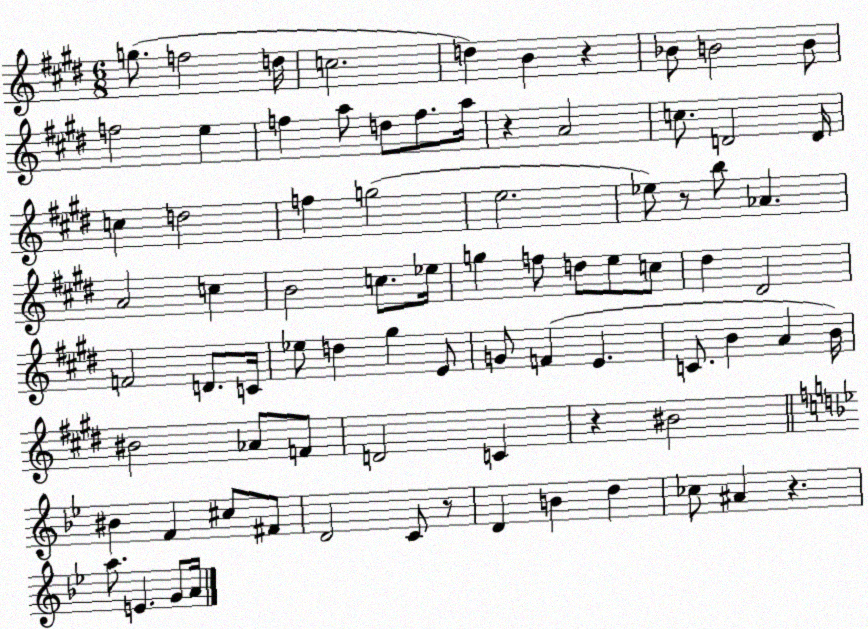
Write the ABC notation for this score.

X:1
T:
M:6/8
L:1/8
K:E
(=g3/2 =f4 =d/2 | =c6 | =d2) B2 z2 | _B =B4 =B |
=f4 e2 | =f2 a =d =f3/2 a/2 | z2 A4 | =c3/2 =D4 =D/2 |
=c2 =d4 | =f2 (=g4 | e6 | _e) z b _A3 |
A4 =c2 | B4 =c3/2 _e/2 | =g2 =f =d e =c | d2 D4 |
=F4 =D3/2 =C/2 | _e =d2 g2 =E | =G (=F2 E3 | =C3/2 B2 A2 B/2) |
^B4 _A =F | =D4 =C2 | z2 ^B4 ||
K:Gm
^B2 F2 ^c ^F | D4 C z | D2 =B2 d2 | _c ^A2 z3 |
a3/2 =E3 G A/2 |]